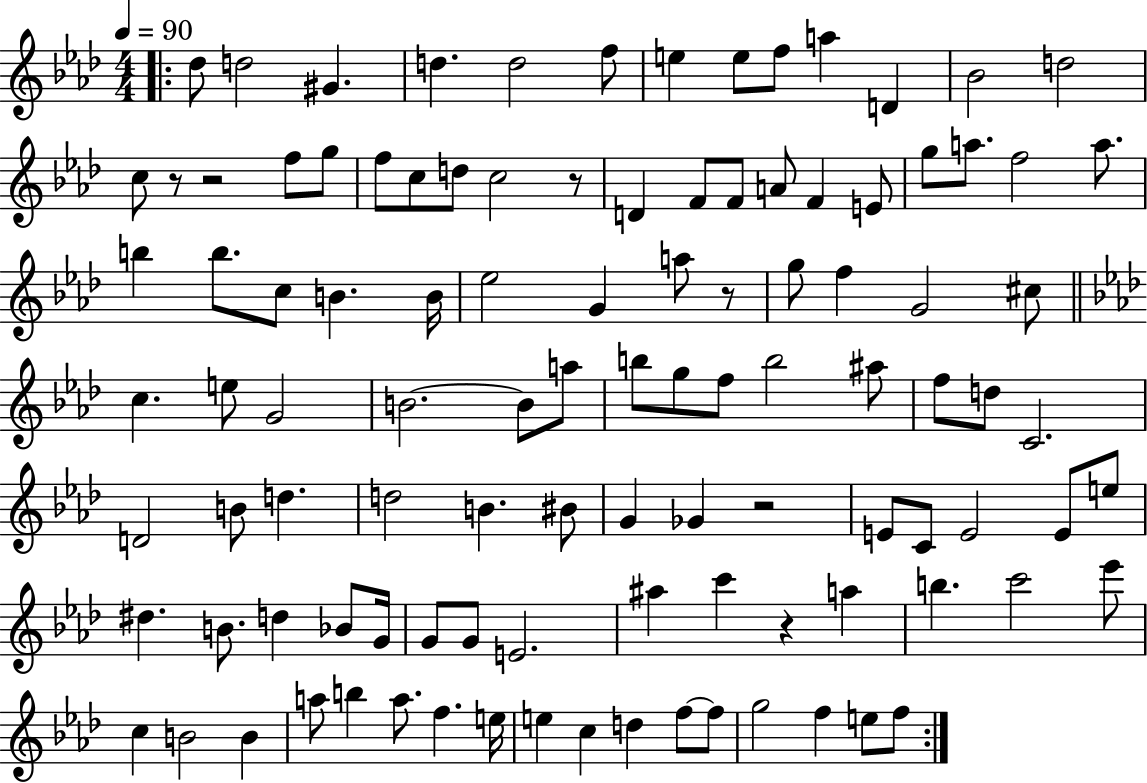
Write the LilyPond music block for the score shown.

{
  \clef treble
  \numericTimeSignature
  \time 4/4
  \key aes \major
  \tempo 4 = 90
  \repeat volta 2 { \bar ".|:" des''8 d''2 gis'4. | d''4. d''2 f''8 | e''4 e''8 f''8 a''4 d'4 | bes'2 d''2 | \break c''8 r8 r2 f''8 g''8 | f''8 c''8 d''8 c''2 r8 | d'4 f'8 f'8 a'8 f'4 e'8 | g''8 a''8. f''2 a''8. | \break b''4 b''8. c''8 b'4. b'16 | ees''2 g'4 a''8 r8 | g''8 f''4 g'2 cis''8 | \bar "||" \break \key f \minor c''4. e''8 g'2 | b'2.~ b'8 a''8 | b''8 g''8 f''8 b''2 ais''8 | f''8 d''8 c'2. | \break d'2 b'8 d''4. | d''2 b'4. bis'8 | g'4 ges'4 r2 | e'8 c'8 e'2 e'8 e''8 | \break dis''4. b'8. d''4 bes'8 g'16 | g'8 g'8 e'2. | ais''4 c'''4 r4 a''4 | b''4. c'''2 ees'''8 | \break c''4 b'2 b'4 | a''8 b''4 a''8. f''4. e''16 | e''4 c''4 d''4 f''8~ f''8 | g''2 f''4 e''8 f''8 | \break }
}